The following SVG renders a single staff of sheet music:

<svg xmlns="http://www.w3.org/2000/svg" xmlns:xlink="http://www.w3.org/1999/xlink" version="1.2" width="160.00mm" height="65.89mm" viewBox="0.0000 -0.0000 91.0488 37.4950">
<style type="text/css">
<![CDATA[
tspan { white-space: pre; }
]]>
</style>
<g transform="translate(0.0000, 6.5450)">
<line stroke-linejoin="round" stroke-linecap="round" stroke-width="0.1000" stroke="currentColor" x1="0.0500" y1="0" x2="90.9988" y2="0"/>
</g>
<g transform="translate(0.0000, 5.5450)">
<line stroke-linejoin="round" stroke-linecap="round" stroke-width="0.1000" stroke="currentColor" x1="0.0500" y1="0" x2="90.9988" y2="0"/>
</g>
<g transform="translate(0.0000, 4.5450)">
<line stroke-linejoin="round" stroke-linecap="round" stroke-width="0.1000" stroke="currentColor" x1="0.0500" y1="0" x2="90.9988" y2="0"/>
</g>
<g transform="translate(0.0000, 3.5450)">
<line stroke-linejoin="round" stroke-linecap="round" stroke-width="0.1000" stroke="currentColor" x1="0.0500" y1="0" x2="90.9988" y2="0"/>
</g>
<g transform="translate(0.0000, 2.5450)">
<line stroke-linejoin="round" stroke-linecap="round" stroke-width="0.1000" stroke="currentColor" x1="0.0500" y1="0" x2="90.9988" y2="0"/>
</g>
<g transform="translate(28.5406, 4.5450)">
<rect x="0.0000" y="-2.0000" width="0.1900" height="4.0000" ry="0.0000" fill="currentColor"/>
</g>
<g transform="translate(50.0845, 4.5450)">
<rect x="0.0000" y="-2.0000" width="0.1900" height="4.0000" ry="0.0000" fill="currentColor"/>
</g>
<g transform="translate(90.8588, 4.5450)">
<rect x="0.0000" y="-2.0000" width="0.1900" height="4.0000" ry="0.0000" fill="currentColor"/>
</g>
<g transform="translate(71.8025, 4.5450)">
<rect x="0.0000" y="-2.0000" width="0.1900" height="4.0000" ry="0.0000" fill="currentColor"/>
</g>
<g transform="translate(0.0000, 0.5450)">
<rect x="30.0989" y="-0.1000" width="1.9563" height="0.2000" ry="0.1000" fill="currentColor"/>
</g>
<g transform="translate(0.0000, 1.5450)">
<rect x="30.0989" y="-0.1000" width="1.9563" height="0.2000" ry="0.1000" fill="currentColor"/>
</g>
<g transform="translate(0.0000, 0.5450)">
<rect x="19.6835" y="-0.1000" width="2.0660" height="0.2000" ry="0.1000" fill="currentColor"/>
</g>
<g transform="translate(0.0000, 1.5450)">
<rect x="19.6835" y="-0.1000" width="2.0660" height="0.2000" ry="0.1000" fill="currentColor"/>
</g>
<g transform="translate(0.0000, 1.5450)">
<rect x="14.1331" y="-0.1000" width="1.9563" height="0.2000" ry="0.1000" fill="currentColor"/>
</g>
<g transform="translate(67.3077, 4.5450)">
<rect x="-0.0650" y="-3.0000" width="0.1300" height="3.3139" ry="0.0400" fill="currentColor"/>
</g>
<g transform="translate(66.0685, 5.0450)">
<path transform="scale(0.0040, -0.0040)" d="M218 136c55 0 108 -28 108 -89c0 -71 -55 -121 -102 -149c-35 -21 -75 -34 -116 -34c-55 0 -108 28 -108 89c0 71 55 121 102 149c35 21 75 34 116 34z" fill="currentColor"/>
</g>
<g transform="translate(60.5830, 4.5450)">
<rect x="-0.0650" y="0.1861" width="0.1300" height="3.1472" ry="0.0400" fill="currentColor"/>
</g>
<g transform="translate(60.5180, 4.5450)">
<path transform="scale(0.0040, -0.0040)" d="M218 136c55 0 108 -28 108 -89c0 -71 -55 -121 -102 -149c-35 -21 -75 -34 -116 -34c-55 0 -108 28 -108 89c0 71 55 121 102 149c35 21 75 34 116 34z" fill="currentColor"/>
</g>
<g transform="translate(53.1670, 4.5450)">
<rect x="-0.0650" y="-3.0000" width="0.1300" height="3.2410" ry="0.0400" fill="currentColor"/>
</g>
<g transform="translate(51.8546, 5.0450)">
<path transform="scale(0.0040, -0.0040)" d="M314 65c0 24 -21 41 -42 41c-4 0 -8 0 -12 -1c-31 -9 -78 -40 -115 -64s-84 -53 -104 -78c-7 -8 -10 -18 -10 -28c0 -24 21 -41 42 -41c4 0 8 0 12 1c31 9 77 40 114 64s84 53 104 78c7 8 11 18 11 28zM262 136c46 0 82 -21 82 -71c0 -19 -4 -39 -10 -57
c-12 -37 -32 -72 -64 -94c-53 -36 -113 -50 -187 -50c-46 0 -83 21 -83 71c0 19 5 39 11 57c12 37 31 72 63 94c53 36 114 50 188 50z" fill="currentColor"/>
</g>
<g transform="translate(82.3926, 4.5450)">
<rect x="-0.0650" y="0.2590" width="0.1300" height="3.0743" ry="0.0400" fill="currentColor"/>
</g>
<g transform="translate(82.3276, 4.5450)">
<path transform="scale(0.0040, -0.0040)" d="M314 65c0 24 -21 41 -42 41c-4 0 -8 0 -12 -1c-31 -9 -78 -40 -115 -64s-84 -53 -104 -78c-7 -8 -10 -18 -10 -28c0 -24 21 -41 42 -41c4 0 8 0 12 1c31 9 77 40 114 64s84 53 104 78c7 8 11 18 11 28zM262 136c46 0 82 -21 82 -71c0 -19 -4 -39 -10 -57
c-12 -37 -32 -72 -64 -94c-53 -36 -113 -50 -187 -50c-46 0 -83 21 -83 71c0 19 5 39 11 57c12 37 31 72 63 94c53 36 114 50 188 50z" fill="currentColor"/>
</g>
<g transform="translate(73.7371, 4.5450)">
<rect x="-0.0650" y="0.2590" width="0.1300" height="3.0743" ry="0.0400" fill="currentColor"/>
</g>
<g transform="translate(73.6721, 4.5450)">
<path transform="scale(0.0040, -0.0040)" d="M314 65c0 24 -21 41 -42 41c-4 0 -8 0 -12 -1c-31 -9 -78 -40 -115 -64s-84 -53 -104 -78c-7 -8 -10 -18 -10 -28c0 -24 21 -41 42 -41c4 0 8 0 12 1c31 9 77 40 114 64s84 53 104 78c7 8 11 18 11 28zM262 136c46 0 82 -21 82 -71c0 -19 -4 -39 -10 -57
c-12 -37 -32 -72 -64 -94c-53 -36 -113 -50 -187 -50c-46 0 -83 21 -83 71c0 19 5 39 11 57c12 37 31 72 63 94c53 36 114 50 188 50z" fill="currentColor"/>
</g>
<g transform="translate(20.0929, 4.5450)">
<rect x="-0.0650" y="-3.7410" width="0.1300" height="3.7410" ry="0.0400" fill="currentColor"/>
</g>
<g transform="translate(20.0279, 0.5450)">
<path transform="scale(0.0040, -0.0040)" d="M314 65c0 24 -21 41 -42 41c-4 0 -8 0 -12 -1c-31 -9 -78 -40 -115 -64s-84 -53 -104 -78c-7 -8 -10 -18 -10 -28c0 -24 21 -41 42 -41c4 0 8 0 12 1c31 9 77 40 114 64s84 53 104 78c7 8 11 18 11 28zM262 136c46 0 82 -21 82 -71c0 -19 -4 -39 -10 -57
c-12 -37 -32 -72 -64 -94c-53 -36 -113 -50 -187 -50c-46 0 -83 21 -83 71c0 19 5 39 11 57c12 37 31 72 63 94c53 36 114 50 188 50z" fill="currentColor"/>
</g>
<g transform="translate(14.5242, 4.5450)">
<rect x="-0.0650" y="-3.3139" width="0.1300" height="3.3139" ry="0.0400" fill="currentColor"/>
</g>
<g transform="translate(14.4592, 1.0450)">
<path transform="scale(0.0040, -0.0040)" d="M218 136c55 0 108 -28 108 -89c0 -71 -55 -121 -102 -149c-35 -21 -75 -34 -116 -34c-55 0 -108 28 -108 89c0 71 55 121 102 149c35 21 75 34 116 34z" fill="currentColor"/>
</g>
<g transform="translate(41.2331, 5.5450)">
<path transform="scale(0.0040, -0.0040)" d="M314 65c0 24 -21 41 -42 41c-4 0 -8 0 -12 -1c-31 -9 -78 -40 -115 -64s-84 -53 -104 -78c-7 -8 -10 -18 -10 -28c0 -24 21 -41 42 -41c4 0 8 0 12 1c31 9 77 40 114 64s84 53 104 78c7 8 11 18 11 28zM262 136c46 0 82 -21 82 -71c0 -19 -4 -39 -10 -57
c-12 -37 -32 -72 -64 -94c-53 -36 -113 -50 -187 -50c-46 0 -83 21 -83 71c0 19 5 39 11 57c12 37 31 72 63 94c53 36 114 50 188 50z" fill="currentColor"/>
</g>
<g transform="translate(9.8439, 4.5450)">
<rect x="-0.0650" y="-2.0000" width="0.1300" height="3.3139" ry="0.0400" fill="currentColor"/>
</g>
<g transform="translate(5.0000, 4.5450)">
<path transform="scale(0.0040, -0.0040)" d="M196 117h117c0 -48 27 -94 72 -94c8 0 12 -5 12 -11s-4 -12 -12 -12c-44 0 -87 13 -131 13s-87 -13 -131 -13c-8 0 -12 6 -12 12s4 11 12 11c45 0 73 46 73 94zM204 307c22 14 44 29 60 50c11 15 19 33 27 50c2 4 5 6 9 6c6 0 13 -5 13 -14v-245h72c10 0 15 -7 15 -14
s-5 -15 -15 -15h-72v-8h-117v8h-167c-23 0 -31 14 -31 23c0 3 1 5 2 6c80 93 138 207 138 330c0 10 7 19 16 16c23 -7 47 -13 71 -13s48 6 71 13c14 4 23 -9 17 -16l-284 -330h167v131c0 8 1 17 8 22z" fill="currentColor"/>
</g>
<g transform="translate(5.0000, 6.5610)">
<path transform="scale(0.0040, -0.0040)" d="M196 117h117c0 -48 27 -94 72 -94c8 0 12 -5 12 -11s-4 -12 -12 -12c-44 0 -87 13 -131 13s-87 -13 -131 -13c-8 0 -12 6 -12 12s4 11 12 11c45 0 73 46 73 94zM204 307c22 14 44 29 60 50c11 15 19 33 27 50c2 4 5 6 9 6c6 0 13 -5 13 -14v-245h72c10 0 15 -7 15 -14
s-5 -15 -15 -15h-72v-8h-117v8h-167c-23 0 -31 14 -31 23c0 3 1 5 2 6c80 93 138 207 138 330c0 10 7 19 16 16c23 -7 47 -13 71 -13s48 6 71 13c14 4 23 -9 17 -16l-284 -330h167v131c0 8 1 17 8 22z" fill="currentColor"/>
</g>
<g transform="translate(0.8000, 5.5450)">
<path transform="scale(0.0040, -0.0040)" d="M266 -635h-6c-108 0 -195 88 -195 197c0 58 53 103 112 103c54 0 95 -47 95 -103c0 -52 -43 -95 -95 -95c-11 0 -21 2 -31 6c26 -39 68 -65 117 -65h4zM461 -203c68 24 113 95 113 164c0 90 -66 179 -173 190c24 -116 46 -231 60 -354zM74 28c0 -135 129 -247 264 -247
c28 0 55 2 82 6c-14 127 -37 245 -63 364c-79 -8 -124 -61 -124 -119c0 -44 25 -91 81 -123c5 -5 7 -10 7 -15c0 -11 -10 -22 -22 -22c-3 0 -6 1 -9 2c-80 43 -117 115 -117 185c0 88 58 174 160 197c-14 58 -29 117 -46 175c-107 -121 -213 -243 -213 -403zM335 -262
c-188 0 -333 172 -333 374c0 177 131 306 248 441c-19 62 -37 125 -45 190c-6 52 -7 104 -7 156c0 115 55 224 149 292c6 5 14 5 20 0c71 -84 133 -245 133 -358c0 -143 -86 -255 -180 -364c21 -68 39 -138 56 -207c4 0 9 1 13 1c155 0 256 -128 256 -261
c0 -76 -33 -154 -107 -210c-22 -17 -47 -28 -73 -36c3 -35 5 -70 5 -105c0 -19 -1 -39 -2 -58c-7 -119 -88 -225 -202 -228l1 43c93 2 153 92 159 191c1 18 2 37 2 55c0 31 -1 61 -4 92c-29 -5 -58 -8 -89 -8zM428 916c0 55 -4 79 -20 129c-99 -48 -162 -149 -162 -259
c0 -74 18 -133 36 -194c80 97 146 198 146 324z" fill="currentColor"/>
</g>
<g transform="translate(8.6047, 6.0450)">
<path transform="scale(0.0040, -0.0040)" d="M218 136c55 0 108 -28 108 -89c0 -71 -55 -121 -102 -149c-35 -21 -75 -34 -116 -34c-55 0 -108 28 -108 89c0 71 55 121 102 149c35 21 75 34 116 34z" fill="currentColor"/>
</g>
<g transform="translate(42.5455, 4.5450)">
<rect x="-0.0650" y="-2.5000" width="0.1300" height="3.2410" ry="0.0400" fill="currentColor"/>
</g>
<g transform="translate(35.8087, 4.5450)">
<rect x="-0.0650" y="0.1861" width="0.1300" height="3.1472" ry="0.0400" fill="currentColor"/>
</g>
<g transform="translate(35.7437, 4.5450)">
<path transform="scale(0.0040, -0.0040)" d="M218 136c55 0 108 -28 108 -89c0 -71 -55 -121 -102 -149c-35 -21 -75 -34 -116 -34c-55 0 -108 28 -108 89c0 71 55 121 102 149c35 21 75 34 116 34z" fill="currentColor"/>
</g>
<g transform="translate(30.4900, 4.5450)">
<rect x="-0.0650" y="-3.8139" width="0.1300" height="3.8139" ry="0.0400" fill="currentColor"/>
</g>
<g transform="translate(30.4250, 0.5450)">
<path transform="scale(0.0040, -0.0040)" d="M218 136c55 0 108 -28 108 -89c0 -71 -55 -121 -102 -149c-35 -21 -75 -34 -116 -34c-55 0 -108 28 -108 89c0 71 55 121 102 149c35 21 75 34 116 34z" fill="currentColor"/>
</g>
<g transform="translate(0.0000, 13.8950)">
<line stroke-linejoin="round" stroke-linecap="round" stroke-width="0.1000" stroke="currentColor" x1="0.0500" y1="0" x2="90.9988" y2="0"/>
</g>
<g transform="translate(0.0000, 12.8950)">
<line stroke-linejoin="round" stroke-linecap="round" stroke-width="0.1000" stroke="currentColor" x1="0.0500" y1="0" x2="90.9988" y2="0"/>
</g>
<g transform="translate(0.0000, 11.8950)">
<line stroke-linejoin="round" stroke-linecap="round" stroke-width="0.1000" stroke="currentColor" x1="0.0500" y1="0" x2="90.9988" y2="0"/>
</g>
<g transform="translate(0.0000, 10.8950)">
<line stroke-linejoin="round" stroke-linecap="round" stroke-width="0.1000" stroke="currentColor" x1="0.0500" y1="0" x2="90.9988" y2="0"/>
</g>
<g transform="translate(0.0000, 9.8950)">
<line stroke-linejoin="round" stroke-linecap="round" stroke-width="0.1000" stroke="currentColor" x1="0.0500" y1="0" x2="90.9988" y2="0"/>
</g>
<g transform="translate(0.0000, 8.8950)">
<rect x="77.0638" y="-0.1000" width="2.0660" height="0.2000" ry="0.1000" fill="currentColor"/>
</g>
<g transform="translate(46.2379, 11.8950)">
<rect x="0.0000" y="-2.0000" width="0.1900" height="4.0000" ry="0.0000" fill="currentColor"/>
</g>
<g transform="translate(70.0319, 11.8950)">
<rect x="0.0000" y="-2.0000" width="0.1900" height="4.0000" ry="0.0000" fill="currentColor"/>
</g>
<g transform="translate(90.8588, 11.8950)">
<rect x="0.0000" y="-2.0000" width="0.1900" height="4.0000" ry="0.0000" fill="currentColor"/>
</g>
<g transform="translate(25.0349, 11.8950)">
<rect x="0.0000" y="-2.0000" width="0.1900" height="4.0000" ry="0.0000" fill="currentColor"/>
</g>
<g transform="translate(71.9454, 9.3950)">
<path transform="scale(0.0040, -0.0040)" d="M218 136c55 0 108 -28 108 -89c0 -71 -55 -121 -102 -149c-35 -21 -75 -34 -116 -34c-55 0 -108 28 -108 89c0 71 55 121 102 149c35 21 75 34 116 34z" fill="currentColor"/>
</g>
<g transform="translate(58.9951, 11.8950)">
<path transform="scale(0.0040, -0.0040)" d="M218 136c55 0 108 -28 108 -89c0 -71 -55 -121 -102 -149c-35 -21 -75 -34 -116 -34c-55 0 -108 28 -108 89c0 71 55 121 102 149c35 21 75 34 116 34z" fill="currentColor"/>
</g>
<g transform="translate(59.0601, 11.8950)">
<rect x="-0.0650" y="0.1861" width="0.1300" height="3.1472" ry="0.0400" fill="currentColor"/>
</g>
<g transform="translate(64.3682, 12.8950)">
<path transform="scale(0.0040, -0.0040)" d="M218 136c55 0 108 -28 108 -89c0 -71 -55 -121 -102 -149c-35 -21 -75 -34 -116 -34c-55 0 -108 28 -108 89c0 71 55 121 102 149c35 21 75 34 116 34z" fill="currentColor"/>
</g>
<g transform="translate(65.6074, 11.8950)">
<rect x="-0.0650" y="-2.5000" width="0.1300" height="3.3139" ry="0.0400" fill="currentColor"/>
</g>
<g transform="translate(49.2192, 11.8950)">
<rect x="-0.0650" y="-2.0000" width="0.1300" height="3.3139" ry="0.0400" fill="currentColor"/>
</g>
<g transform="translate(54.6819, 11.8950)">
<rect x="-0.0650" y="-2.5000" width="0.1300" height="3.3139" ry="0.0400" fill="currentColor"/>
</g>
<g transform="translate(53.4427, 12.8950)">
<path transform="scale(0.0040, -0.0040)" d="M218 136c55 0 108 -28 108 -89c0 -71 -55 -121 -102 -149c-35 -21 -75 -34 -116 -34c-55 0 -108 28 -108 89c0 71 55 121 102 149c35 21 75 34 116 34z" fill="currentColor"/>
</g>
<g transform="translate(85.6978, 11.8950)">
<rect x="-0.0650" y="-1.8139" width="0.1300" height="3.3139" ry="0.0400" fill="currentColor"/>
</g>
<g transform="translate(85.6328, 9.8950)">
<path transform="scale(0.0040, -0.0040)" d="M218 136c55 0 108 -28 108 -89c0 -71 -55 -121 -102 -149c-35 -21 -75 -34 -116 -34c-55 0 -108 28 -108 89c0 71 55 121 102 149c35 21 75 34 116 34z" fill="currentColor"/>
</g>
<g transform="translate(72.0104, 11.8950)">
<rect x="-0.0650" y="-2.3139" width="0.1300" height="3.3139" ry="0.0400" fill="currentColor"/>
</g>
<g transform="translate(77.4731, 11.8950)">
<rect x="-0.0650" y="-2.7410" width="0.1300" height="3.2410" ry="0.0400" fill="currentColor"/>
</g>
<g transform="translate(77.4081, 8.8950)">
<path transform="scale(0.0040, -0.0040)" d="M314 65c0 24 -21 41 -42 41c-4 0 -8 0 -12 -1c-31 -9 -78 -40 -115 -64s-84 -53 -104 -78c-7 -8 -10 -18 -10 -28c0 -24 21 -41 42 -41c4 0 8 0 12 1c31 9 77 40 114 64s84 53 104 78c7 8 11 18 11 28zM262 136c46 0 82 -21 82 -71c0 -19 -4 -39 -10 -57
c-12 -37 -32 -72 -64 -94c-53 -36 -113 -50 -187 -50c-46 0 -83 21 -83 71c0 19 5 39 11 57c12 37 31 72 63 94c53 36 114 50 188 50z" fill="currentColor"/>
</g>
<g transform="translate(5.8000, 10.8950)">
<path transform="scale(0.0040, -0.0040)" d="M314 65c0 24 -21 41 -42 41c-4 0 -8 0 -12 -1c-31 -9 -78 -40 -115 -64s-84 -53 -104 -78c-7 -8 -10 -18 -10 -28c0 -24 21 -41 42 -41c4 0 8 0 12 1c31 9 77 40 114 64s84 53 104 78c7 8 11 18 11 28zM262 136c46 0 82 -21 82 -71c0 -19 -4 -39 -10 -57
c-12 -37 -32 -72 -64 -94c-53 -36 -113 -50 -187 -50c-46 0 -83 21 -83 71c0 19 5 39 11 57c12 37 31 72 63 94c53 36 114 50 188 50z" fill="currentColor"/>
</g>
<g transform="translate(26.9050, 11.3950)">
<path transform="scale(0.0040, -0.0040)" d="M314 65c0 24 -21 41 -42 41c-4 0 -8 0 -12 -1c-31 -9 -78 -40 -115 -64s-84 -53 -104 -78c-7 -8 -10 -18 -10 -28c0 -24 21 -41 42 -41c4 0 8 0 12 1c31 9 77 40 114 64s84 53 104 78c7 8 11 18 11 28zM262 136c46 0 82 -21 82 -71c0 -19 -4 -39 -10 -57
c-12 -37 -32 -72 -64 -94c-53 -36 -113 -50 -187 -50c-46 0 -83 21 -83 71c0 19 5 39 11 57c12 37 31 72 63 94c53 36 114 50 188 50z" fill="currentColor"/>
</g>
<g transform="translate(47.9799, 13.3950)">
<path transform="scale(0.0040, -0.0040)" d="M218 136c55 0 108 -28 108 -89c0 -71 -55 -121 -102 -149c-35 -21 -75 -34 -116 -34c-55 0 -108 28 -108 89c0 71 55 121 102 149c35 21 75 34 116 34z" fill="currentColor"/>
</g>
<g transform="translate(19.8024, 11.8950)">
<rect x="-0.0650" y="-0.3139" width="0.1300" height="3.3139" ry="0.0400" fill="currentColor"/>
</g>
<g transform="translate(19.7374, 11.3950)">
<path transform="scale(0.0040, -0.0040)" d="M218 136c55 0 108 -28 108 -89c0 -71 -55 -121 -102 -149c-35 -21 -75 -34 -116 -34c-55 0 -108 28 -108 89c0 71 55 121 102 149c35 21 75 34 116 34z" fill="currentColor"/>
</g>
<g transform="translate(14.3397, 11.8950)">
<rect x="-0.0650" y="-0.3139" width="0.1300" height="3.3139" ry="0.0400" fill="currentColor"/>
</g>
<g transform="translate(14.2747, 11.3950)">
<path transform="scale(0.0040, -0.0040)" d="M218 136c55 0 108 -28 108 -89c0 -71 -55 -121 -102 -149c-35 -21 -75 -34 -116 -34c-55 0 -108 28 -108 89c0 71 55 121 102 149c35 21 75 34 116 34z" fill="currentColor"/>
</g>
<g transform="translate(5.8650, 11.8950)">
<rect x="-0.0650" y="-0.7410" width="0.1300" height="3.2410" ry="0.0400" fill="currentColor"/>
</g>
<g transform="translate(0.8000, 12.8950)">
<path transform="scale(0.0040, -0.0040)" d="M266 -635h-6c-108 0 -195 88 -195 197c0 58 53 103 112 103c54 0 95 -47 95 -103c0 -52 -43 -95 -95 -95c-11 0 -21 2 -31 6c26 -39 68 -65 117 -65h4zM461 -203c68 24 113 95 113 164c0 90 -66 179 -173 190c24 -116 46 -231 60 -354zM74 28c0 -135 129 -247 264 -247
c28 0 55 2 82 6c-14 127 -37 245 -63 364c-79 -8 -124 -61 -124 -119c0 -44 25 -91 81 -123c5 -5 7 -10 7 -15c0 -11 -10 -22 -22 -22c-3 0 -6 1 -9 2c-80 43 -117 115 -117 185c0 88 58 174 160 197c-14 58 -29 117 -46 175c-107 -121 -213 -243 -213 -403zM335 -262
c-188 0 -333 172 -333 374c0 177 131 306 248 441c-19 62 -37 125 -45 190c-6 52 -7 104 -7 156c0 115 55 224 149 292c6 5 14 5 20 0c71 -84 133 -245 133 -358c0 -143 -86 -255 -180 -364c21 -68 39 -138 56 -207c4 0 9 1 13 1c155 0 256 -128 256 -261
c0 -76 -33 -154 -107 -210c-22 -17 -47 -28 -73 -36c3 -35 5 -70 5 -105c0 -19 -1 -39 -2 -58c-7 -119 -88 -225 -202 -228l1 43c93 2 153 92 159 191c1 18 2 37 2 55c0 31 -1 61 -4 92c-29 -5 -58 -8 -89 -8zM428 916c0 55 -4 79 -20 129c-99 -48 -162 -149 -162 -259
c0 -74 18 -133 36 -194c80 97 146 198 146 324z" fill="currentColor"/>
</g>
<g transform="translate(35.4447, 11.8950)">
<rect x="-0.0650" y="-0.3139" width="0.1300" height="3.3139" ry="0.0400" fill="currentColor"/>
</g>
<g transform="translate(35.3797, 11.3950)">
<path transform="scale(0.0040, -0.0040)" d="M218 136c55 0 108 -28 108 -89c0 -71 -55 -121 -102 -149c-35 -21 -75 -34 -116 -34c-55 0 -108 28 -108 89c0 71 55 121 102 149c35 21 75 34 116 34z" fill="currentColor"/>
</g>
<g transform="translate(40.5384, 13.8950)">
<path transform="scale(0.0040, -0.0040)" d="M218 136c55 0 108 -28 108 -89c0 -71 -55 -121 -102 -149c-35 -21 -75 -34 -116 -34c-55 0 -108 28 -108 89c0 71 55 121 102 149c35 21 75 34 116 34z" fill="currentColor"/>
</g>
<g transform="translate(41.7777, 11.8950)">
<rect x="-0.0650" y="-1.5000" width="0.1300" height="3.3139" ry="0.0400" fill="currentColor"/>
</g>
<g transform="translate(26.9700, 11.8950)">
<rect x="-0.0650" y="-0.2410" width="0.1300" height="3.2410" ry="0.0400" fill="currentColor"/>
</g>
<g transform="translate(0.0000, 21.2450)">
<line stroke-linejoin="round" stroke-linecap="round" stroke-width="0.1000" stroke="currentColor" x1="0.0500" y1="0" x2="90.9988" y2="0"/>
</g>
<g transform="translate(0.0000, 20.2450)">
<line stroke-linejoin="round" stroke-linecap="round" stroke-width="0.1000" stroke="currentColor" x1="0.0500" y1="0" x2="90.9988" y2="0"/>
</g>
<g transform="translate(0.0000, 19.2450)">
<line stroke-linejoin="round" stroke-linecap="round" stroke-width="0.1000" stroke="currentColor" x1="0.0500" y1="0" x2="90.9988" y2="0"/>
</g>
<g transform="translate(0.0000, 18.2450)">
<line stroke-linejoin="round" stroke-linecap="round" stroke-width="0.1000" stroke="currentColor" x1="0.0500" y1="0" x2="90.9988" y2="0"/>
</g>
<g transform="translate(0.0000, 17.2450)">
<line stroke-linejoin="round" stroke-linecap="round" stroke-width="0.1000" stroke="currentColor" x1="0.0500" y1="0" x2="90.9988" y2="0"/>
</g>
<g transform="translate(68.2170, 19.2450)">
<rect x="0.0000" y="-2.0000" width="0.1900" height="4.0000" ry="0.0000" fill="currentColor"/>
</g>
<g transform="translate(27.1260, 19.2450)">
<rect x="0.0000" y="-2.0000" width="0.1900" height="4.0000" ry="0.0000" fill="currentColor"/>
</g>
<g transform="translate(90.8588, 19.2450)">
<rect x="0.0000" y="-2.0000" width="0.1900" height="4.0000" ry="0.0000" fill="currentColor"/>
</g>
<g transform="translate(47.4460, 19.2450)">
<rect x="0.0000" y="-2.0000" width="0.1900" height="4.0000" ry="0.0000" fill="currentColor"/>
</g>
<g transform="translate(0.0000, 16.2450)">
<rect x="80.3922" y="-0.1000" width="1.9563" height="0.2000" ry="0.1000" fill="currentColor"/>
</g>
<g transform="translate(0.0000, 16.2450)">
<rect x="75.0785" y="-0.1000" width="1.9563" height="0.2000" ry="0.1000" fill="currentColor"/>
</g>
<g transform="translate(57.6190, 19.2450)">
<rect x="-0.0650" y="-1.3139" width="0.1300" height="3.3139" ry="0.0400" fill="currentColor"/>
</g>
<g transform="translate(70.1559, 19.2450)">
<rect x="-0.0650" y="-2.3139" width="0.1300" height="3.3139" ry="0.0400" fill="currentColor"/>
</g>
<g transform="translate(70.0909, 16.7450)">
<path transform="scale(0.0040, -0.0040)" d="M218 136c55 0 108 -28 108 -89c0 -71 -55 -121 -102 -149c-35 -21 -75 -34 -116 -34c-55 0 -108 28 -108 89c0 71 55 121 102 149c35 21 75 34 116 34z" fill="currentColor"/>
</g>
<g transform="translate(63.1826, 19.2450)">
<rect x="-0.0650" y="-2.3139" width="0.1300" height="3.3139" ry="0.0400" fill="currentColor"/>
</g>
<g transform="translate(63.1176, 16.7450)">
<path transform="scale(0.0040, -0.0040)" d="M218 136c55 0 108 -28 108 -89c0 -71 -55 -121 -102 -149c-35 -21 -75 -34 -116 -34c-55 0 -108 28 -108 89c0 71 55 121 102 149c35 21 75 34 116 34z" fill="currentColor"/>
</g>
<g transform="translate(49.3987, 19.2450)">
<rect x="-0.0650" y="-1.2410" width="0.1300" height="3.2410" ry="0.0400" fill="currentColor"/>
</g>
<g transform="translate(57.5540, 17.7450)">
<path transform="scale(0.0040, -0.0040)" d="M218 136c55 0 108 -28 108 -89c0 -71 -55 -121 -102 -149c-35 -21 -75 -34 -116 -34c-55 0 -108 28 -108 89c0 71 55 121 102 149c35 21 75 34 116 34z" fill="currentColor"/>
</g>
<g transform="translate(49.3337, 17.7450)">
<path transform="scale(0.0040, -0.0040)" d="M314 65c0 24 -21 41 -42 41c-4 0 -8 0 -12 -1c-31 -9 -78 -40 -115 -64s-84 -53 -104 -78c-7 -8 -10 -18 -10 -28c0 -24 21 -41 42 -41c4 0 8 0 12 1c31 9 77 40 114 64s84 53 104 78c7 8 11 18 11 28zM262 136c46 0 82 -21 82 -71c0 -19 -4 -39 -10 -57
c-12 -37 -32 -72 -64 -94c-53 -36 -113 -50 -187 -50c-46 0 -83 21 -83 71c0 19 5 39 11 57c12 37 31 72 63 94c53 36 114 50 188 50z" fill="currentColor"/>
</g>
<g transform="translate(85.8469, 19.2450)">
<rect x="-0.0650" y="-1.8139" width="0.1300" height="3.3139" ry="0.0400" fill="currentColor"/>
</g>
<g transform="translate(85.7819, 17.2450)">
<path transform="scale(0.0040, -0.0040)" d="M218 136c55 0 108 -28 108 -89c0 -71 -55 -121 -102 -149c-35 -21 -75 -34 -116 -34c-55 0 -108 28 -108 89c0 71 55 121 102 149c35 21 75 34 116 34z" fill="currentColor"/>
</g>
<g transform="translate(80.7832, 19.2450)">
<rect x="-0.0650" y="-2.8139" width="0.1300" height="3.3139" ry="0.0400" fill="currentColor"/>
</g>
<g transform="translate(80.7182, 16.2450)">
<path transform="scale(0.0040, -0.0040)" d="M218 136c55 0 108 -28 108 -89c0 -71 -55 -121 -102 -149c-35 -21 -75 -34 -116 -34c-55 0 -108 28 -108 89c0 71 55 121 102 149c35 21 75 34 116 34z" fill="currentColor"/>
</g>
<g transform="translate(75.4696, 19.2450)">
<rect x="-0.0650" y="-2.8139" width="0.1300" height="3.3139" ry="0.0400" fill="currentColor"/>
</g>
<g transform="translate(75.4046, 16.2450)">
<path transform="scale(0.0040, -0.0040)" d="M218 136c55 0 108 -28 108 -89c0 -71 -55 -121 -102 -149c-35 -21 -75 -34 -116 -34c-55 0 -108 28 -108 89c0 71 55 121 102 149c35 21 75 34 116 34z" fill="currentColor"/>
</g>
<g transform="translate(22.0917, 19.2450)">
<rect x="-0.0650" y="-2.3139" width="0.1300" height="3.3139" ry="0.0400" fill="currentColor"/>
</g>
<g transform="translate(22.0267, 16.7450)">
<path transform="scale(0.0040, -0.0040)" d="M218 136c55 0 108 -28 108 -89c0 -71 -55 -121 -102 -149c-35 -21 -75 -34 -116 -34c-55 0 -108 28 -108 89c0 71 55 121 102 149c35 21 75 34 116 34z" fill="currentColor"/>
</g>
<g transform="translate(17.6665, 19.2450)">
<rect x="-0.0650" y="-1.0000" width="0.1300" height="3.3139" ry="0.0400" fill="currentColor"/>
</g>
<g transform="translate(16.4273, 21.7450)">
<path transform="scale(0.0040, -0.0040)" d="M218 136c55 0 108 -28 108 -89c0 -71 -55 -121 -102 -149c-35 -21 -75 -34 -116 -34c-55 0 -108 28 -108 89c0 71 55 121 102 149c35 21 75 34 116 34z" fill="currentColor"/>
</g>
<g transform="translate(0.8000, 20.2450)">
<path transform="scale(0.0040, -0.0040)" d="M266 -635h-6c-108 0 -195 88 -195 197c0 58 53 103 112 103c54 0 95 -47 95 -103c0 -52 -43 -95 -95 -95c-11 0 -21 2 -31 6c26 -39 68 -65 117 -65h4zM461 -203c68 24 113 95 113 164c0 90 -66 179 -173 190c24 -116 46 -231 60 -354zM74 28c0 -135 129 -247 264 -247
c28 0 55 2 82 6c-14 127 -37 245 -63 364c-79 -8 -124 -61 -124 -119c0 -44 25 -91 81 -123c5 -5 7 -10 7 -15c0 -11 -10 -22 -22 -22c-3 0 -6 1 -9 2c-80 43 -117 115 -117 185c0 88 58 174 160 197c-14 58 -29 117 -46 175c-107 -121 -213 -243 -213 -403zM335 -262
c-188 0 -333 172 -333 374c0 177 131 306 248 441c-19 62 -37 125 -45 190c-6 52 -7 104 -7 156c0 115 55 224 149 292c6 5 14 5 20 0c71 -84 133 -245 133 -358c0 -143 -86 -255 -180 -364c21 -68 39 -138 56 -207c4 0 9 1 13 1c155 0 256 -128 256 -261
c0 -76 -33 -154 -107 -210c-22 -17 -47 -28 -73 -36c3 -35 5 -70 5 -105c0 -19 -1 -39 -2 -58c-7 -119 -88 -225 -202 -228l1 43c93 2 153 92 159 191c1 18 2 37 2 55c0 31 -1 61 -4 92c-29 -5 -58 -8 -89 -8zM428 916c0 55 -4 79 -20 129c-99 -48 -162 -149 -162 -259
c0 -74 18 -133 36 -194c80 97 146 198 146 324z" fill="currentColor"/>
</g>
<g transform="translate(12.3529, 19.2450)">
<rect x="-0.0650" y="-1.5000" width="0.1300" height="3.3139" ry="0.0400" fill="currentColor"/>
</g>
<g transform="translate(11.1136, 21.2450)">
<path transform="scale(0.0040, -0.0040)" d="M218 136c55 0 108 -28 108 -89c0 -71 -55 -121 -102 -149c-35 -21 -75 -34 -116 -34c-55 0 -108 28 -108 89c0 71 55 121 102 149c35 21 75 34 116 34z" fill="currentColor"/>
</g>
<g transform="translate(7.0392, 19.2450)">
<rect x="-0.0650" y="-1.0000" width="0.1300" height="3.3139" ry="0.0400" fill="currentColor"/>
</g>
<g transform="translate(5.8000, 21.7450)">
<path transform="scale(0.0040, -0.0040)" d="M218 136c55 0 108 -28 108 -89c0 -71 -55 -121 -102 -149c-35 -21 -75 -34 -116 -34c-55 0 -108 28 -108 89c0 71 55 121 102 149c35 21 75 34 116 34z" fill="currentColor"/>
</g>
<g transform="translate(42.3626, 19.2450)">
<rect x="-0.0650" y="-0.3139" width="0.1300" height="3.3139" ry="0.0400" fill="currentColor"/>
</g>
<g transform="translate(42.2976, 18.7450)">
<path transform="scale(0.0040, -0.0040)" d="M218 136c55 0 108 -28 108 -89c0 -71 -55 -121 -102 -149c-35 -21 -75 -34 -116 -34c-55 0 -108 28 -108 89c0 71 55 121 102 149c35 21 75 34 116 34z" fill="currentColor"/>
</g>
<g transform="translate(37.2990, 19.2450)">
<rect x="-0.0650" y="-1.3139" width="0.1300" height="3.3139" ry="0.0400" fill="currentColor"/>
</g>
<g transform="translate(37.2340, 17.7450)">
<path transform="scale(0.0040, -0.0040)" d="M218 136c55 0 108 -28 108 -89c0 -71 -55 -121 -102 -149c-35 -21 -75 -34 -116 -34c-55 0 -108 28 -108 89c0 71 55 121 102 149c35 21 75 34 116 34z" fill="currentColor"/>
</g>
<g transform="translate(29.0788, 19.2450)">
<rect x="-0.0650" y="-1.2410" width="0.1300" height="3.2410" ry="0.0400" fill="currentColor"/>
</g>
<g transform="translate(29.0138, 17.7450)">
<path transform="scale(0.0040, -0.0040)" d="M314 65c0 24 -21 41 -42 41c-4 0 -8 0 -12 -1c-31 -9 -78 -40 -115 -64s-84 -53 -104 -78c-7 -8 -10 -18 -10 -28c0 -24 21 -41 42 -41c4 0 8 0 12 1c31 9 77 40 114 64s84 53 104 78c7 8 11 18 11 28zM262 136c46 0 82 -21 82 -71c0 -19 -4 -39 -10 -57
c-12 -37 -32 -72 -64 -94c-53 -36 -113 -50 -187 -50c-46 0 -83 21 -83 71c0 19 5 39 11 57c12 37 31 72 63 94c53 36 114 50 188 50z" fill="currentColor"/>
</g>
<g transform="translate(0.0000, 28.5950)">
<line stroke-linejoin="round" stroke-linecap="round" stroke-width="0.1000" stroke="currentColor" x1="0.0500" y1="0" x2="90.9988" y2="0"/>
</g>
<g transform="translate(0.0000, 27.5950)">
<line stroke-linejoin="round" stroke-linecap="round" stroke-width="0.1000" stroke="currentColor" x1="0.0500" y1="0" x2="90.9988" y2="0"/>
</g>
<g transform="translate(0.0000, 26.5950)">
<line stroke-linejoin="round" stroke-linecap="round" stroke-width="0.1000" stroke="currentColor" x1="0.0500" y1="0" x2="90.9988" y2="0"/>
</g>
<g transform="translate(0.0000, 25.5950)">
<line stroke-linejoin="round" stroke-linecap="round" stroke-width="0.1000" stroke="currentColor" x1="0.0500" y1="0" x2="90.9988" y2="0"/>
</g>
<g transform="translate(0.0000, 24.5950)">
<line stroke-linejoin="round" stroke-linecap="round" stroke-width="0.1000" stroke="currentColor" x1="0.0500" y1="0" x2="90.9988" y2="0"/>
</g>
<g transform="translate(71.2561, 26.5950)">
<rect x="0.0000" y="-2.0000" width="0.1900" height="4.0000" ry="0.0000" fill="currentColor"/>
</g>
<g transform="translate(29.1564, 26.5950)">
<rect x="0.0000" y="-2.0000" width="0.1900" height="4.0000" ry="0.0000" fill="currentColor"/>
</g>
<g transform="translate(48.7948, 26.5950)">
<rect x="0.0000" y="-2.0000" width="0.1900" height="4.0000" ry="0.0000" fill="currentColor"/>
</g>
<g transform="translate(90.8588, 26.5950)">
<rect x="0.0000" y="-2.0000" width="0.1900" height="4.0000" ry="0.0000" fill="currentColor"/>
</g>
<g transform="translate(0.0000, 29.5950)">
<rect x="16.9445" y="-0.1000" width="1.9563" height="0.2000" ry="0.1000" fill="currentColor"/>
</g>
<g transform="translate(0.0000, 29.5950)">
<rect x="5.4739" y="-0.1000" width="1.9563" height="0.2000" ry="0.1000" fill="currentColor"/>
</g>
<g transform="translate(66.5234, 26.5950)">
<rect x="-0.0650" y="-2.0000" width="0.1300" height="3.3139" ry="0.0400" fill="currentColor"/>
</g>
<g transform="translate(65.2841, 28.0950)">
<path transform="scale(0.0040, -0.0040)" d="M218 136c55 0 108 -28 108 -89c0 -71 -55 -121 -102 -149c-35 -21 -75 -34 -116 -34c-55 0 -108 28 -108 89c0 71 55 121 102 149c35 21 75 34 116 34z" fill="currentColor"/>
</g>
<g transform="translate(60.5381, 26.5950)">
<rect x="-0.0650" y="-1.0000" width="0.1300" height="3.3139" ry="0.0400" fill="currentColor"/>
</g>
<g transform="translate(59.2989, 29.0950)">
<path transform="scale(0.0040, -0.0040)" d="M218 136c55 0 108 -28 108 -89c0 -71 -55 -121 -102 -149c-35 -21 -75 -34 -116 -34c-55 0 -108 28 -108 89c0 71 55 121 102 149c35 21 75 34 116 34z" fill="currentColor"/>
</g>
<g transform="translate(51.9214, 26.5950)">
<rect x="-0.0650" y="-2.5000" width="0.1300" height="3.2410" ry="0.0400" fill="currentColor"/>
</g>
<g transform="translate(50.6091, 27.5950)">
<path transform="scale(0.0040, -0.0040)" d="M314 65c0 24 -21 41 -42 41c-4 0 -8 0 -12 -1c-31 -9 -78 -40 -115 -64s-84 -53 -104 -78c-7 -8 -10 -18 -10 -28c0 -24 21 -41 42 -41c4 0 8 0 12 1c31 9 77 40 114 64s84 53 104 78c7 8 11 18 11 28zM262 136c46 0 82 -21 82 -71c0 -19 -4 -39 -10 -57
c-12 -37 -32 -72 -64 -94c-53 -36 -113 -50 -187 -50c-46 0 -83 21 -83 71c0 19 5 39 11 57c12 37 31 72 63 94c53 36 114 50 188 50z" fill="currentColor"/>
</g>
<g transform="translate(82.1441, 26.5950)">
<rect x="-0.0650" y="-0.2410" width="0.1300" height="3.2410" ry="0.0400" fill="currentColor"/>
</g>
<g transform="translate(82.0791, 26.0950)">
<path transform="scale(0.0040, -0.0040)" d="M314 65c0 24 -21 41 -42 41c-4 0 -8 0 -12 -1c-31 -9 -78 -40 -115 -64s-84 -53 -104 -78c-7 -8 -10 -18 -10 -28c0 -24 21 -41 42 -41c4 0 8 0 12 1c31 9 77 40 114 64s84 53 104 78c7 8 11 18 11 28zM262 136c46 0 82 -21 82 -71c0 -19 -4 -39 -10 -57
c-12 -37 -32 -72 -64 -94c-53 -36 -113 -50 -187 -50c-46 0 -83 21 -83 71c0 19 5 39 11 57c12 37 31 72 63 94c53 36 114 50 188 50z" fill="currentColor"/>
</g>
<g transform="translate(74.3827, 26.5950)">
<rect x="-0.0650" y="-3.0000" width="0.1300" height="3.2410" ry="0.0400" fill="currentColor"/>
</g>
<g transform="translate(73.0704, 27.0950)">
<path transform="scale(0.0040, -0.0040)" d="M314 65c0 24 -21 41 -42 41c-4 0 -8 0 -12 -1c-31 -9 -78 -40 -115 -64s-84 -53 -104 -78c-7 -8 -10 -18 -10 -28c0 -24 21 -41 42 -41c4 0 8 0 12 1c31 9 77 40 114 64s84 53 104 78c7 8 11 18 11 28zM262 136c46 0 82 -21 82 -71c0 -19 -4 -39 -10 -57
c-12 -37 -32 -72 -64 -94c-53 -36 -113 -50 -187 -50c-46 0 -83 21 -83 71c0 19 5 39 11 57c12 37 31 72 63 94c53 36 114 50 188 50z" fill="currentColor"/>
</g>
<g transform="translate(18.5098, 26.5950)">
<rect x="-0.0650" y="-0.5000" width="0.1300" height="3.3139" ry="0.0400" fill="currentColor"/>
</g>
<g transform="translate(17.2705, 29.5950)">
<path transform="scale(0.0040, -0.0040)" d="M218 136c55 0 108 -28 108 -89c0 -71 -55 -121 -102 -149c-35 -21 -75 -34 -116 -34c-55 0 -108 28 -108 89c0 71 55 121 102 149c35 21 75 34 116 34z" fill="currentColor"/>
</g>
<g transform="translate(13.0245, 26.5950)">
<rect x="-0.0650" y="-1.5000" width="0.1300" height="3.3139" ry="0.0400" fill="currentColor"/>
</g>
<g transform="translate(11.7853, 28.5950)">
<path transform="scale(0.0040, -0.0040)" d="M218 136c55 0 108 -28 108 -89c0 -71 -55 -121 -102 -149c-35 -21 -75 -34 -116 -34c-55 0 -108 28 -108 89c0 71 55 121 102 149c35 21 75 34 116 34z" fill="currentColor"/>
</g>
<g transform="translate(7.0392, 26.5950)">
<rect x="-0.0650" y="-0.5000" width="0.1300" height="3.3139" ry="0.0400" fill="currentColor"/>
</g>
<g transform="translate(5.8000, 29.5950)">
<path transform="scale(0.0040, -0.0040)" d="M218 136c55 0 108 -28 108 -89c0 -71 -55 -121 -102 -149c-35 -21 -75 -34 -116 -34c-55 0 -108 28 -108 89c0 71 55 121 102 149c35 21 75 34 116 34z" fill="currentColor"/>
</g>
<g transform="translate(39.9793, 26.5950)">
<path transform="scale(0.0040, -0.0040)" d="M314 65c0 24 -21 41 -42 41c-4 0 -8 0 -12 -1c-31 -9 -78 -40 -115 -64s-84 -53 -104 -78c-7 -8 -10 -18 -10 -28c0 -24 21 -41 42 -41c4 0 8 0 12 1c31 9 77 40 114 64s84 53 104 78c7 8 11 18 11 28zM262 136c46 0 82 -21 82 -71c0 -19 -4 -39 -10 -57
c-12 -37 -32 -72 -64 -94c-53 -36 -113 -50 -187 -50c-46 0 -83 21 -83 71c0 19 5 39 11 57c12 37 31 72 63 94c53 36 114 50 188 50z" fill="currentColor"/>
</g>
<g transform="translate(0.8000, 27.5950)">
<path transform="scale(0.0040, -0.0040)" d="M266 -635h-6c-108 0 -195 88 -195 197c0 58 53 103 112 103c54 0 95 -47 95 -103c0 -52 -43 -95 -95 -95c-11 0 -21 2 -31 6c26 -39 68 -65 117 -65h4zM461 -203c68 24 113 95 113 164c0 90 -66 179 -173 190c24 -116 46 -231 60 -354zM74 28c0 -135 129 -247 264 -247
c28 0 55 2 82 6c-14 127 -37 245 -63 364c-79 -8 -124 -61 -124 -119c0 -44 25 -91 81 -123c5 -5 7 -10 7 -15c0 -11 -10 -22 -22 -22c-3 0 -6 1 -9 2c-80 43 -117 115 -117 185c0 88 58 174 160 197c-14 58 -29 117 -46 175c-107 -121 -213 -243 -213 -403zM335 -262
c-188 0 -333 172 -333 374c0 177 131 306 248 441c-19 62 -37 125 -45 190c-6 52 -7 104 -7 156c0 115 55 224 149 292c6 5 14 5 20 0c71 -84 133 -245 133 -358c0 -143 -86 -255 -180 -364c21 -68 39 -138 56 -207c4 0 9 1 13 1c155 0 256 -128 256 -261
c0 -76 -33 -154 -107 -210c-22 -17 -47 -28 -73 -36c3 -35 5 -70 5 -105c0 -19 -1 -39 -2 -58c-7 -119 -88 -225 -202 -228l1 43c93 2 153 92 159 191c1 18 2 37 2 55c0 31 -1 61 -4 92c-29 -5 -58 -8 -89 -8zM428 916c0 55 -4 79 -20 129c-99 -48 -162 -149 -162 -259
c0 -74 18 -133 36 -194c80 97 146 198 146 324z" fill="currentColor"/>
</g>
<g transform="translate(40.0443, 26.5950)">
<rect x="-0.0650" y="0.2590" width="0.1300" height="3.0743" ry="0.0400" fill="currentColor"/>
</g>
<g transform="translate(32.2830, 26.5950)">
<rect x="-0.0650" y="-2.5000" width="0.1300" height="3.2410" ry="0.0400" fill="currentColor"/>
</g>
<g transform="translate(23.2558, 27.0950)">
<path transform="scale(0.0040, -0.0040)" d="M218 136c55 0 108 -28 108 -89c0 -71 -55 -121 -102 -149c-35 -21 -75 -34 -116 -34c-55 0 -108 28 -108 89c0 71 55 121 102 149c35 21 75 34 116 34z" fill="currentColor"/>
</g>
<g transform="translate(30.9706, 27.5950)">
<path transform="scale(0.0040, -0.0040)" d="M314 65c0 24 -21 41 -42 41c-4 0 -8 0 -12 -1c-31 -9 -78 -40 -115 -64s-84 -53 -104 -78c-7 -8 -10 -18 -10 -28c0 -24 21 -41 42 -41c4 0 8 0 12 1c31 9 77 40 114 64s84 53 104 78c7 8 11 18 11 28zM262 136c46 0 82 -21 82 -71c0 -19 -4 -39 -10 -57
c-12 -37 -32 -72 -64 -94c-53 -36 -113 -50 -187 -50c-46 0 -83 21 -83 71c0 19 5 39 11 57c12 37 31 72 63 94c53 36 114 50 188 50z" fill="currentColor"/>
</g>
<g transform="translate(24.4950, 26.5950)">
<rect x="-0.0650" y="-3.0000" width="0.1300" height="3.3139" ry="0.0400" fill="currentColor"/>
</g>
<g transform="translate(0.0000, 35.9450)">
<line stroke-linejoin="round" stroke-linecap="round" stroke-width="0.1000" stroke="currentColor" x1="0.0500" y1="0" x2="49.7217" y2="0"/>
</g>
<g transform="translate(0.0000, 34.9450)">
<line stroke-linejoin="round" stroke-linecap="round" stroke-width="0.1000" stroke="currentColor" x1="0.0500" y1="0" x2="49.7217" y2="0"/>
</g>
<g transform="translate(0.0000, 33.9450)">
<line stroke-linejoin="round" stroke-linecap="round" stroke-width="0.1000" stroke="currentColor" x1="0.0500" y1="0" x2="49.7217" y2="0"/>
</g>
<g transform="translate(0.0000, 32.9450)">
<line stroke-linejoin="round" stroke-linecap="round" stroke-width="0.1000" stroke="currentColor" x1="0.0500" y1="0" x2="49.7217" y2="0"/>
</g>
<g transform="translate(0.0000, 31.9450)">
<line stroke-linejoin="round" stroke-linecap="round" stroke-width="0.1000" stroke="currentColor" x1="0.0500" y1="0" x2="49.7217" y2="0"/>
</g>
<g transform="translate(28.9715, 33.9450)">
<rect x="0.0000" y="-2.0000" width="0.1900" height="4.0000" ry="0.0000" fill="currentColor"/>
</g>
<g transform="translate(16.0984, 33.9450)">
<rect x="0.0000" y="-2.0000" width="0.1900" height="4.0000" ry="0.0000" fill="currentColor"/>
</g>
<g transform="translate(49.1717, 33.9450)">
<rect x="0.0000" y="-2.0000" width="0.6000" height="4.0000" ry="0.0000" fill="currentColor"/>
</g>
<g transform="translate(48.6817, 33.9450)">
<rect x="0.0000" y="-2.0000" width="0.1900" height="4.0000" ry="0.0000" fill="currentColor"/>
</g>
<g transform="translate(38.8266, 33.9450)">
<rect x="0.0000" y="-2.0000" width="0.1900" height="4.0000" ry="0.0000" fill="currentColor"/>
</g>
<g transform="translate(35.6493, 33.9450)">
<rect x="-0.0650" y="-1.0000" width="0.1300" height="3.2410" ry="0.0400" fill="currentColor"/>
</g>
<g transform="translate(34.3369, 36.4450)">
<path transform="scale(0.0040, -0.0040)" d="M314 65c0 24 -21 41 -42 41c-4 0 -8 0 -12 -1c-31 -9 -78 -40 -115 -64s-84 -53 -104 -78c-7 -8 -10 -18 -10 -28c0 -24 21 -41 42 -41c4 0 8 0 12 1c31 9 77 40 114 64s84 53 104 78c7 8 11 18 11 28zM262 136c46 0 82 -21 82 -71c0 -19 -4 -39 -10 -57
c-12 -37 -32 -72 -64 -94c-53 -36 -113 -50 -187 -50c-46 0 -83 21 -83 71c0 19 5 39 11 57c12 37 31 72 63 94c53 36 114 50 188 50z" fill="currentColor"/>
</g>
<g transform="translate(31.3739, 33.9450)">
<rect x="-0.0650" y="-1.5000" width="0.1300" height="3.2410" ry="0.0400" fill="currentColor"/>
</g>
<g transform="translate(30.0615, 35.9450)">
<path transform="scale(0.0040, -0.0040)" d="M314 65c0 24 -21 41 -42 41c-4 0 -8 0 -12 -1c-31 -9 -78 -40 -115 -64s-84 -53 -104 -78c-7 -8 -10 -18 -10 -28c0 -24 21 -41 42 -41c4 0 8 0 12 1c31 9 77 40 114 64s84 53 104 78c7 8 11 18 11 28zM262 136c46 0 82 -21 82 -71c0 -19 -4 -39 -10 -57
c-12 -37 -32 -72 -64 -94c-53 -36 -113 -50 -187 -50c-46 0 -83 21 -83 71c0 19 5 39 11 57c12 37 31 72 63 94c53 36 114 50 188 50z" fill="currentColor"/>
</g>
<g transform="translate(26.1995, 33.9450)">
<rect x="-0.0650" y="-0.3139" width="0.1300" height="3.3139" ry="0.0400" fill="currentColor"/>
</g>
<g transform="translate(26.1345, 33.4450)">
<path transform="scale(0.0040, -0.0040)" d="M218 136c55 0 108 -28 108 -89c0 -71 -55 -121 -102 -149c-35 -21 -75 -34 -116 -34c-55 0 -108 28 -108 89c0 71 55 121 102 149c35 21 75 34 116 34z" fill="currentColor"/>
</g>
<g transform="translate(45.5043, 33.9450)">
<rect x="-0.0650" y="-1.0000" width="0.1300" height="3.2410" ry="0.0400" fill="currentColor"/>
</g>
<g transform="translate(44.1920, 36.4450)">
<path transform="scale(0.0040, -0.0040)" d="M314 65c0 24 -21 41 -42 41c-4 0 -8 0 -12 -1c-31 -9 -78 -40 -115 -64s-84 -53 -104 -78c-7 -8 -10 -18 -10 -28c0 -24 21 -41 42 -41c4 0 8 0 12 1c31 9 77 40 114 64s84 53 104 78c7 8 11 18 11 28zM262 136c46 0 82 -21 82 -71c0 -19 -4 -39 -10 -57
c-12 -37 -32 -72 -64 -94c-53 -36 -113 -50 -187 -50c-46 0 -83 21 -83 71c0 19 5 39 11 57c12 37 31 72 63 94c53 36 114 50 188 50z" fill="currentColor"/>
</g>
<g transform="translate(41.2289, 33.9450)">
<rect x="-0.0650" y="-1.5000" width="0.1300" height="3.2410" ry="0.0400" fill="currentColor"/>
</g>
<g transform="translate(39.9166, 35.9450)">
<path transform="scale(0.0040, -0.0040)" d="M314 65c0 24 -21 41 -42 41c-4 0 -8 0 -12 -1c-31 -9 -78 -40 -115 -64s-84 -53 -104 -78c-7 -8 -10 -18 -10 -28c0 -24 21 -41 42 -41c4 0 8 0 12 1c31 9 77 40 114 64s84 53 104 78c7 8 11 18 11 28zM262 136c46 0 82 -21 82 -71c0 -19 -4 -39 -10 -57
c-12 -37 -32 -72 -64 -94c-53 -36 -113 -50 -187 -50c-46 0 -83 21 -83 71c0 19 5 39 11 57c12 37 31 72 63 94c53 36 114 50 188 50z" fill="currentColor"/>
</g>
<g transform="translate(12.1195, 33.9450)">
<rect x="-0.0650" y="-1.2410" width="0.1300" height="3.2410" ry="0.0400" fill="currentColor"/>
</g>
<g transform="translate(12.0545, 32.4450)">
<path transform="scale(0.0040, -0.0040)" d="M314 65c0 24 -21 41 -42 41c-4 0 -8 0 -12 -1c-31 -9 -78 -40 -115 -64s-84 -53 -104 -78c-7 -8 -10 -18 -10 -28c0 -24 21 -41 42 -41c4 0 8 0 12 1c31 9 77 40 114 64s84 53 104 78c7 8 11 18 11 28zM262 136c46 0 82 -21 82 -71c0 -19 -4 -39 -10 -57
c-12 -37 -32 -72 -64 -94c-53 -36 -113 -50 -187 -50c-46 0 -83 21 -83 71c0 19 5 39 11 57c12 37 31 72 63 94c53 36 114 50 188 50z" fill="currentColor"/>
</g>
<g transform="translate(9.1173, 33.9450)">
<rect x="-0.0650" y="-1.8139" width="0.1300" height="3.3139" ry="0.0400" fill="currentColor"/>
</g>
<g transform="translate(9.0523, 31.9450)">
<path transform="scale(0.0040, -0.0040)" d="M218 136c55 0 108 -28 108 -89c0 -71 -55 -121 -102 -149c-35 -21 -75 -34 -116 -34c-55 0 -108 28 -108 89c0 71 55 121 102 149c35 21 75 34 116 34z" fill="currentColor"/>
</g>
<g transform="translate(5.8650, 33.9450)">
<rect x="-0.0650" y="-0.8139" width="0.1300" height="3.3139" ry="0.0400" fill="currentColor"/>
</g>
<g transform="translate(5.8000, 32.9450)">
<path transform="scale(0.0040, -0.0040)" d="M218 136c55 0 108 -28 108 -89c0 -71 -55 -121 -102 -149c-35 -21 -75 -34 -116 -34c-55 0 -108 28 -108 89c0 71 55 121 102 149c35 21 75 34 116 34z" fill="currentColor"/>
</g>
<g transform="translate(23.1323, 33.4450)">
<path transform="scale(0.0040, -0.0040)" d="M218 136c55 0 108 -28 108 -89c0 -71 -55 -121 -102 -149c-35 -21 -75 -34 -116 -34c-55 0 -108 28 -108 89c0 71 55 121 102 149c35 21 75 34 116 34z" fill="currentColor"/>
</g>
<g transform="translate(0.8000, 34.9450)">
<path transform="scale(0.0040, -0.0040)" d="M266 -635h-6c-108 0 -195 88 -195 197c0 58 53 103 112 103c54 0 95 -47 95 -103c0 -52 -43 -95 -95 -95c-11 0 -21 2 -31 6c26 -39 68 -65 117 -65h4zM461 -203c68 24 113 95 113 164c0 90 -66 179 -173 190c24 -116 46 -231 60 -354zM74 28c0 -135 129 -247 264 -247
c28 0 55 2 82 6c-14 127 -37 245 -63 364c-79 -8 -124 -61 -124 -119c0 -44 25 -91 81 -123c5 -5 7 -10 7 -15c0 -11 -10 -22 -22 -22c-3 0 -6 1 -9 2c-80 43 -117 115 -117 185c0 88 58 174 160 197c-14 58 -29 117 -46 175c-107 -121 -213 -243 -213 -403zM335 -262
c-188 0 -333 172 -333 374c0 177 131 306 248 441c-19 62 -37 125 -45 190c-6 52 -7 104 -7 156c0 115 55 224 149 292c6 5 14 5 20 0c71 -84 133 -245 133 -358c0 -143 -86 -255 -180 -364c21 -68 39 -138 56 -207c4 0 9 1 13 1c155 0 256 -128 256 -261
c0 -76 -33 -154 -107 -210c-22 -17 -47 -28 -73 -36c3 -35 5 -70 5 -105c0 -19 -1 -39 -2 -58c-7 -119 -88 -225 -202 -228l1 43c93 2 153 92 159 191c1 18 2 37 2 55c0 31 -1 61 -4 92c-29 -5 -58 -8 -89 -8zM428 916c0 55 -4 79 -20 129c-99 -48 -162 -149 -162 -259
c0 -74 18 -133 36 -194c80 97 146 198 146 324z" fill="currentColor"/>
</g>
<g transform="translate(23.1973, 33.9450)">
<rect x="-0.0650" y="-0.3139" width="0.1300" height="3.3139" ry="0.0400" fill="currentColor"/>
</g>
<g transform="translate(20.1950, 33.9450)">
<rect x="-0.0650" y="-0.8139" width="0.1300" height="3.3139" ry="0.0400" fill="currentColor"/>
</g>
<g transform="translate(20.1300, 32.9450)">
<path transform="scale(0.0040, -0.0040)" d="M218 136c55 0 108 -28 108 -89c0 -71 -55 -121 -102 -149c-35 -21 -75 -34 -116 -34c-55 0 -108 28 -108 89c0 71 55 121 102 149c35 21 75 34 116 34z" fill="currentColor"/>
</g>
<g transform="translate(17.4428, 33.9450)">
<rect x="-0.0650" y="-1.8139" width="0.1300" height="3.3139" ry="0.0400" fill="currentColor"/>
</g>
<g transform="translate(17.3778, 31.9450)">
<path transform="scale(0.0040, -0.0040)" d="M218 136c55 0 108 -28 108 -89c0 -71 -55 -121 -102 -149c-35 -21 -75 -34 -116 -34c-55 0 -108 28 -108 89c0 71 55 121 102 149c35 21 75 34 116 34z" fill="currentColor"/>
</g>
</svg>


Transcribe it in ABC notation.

X:1
T:
M:4/4
L:1/8
K:C
F2 b2 c'4 | c'2 B2 G4 | A4 B2 A2 | B4 B4 |
d4 c2 c2 | c4 c2 E2 | F2 G2 B2 G2 | g2 a4 f2 |
D2 E2 D2 g2 | e4 e2 c2 | e4 e2 g2 | g2 a2 a2 f2 |
C2 E2 C2 A2 | G4 B4 | G4 D2 F2 | A4 c4 |
d2 f2 e4 | f2 d2 c2 c2 | E4 D4 | E4 D4 |]